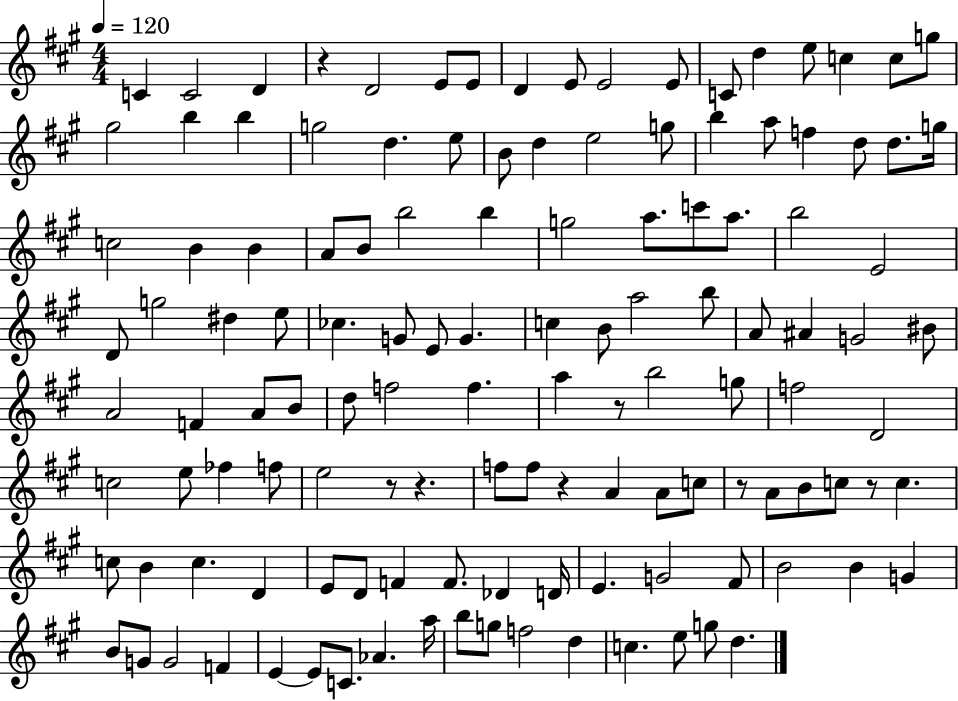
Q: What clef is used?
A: treble